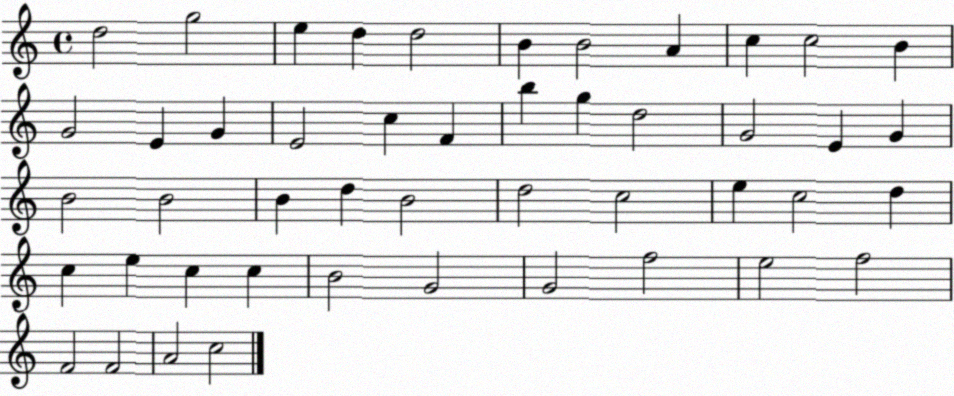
X:1
T:
M:C
L:1/8
K:C
d4 g4 | e2 d2 d4 | B2 B4 A2 | c2 c4 B2 |
G4 E2 G2 | E4 c2 F2 | b2 g2 d4 | G4 E2 G2 |
B4 B4 | B2 d2 B4 | d4 c4 | e2 c4 d2 |
c2 e2 c2 c2 | B4 G4 | G4 f4 | e4 f4 |
F4 F4 | A4 c4 |]